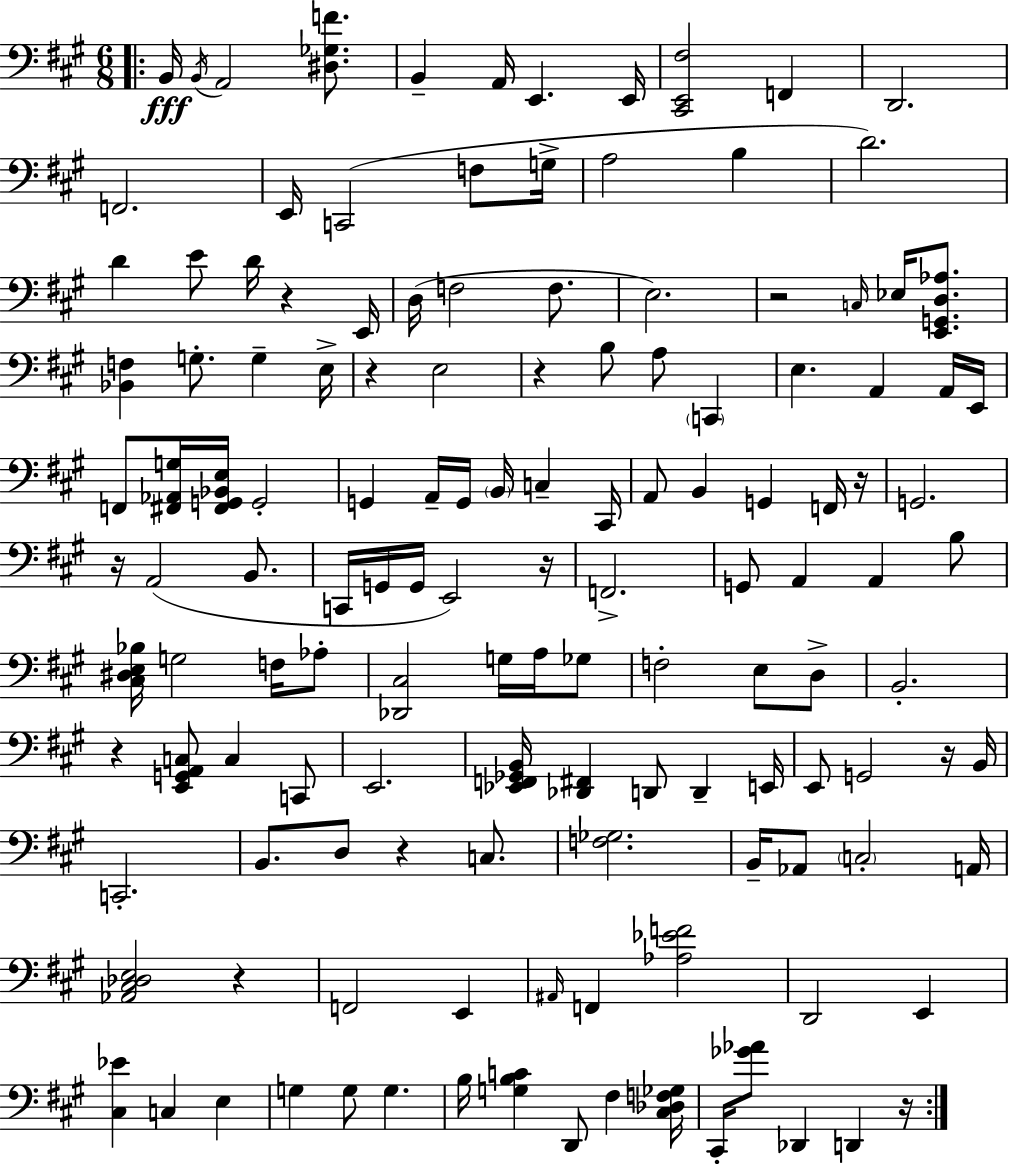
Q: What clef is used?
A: bass